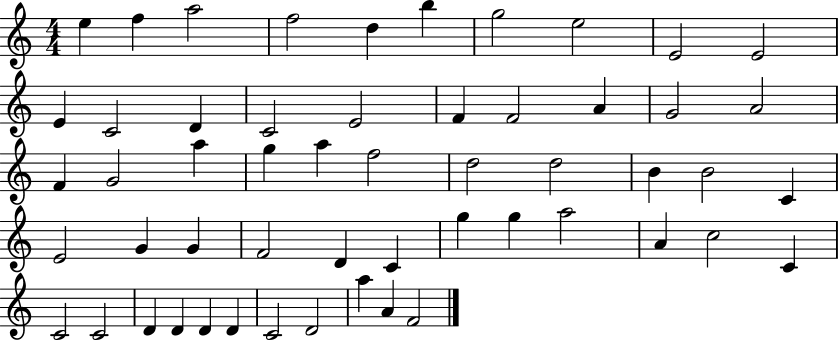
{
  \clef treble
  \numericTimeSignature
  \time 4/4
  \key c \major
  e''4 f''4 a''2 | f''2 d''4 b''4 | g''2 e''2 | e'2 e'2 | \break e'4 c'2 d'4 | c'2 e'2 | f'4 f'2 a'4 | g'2 a'2 | \break f'4 g'2 a''4 | g''4 a''4 f''2 | d''2 d''2 | b'4 b'2 c'4 | \break e'2 g'4 g'4 | f'2 d'4 c'4 | g''4 g''4 a''2 | a'4 c''2 c'4 | \break c'2 c'2 | d'4 d'4 d'4 d'4 | c'2 d'2 | a''4 a'4 f'2 | \break \bar "|."
}